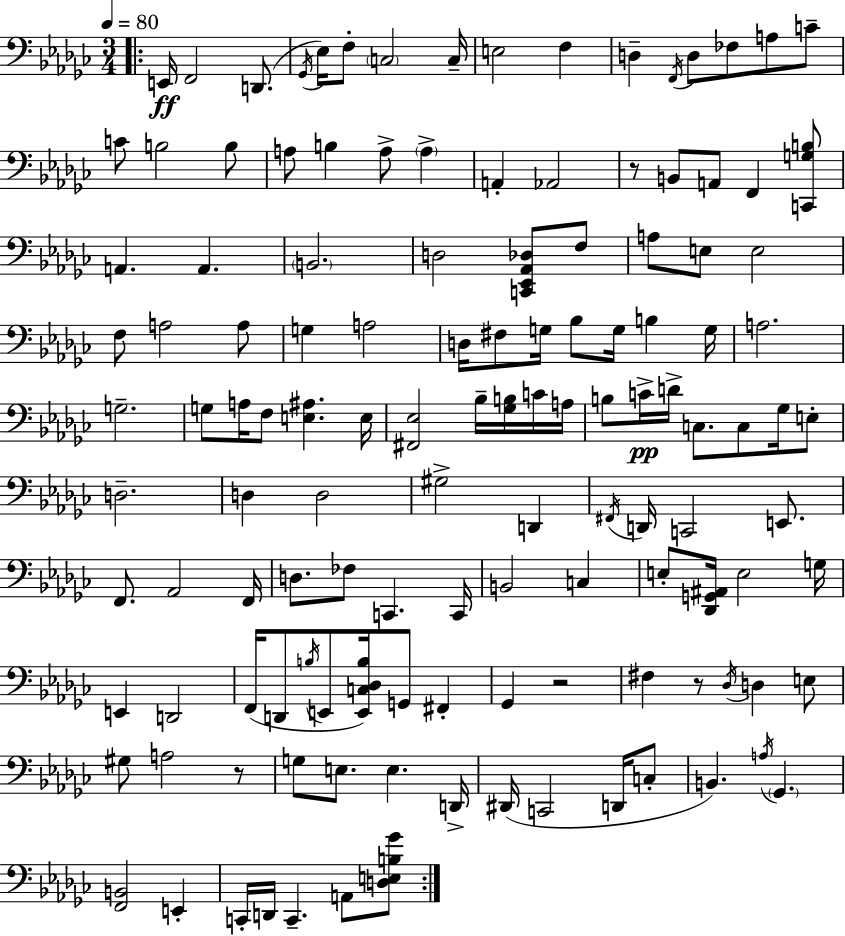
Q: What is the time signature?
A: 3/4